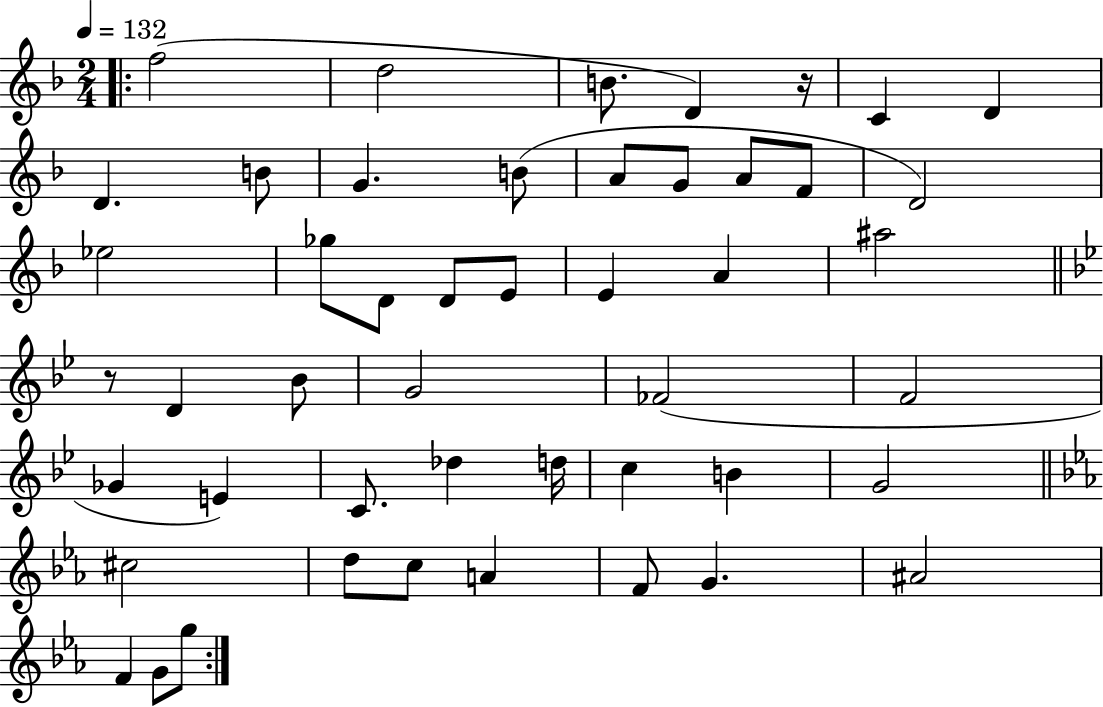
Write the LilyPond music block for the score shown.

{
  \clef treble
  \numericTimeSignature
  \time 2/4
  \key f \major
  \tempo 4 = 132
  \repeat volta 2 { \bar ".|:" f''2( | d''2 | b'8. d'4) r16 | c'4 d'4 | \break d'4. b'8 | g'4. b'8( | a'8 g'8 a'8 f'8 | d'2) | \break ees''2 | ges''8 d'8 d'8 e'8 | e'4 a'4 | ais''2 | \break \bar "||" \break \key bes \major r8 d'4 bes'8 | g'2 | fes'2( | f'2 | \break ges'4 e'4) | c'8. des''4 d''16 | c''4 b'4 | g'2 | \break \bar "||" \break \key c \minor cis''2 | d''8 c''8 a'4 | f'8 g'4. | ais'2 | \break f'4 g'8 g''8 | }
}